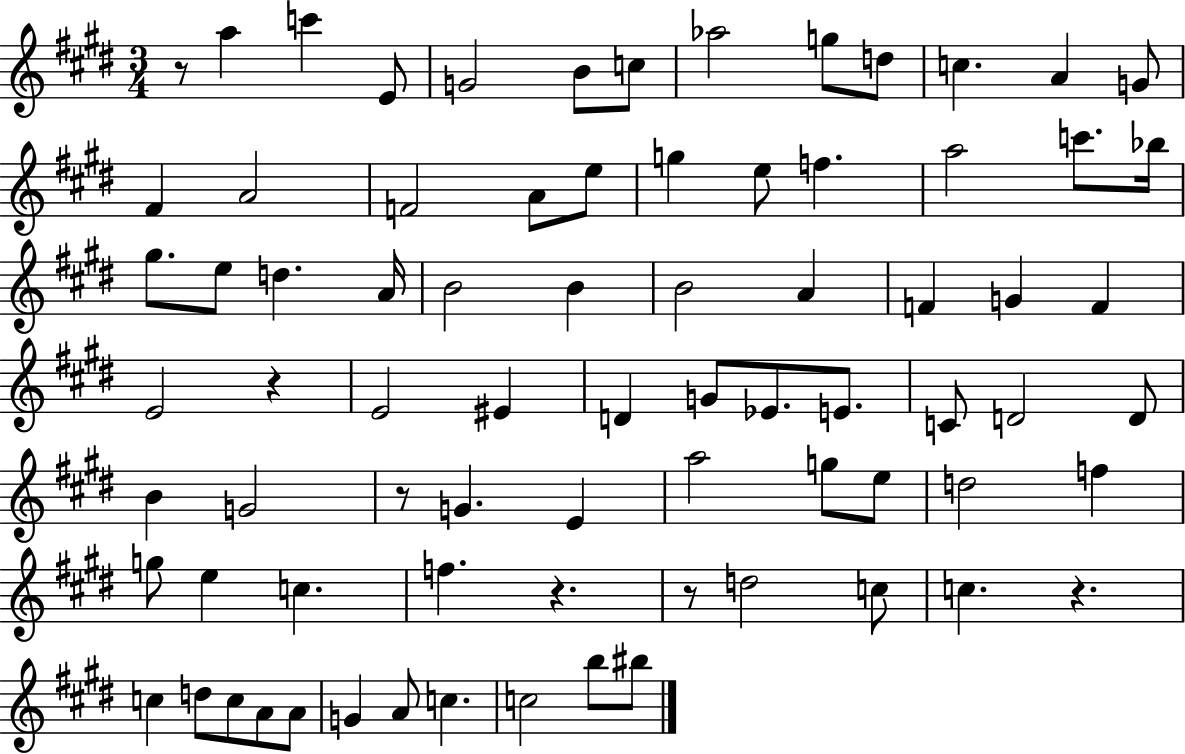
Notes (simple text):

R/e A5/q C6/q E4/e G4/h B4/e C5/e Ab5/h G5/e D5/e C5/q. A4/q G4/e F#4/q A4/h F4/h A4/e E5/e G5/q E5/e F5/q. A5/h C6/e. Bb5/s G#5/e. E5/e D5/q. A4/s B4/h B4/q B4/h A4/q F4/q G4/q F4/q E4/h R/q E4/h E#4/q D4/q G4/e Eb4/e. E4/e. C4/e D4/h D4/e B4/q G4/h R/e G4/q. E4/q A5/h G5/e E5/e D5/h F5/q G5/e E5/q C5/q. F5/q. R/q. R/e D5/h C5/e C5/q. R/q. C5/q D5/e C5/e A4/e A4/e G4/q A4/e C5/q. C5/h B5/e B#5/e